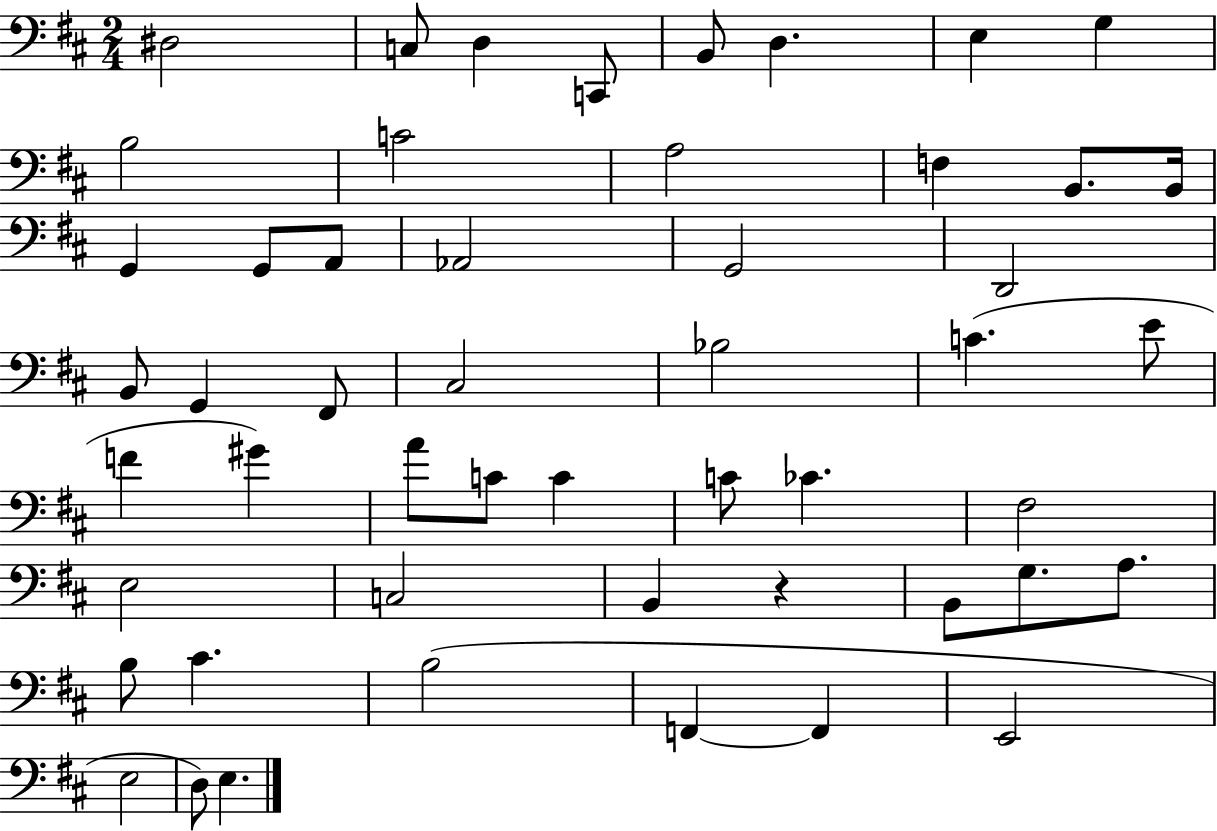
X:1
T:
M:2/4
L:1/8
K:D clef=bass
^D,4 | =C, D,2 =C,, | B,, D,3 | E,2 G,2 |
B,4 | =C4 | A,4 | =F,2 B,,3/2 B,,/2 |
G,,2 G,, A,, | _A,,4 | G,,4 | D,,4 |
B,, G,,2 F,, | C,4 | _B,4 | (=C3 E |
=F2 ^G2) | A =C =C2 | =C _C3 | F,4 |
E,4 | =C,4 | B,,2 z2 | B,, G,3/2 A,3/2 |
B, C3 | (B,4 | =F,,2- =F,,2 | E,,4 |
E,4 | D,) E,3 |]